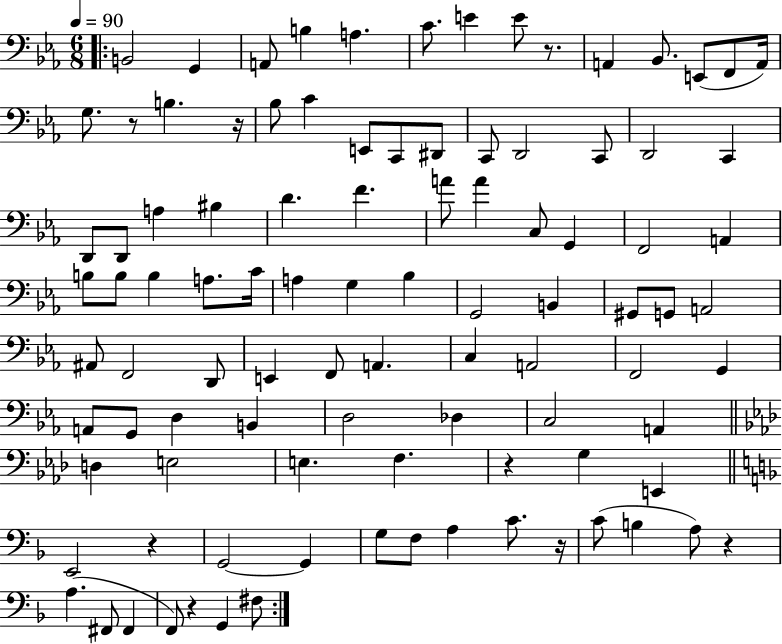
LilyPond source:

{
  \clef bass
  \numericTimeSignature
  \time 6/8
  \key ees \major
  \tempo 4 = 90
  \repeat volta 2 { \bar ".|:" b,2 g,4 | a,8 b4 a4. | c'8. e'4 e'8 r8. | a,4 bes,8. e,8( f,8 a,16) | \break g8. r8 b4. r16 | bes8 c'4 e,8 c,8 dis,8 | c,8 d,2 c,8 | d,2 c,4 | \break d,8 d,8 a4 bis4 | d'4. f'4. | a'8 a'4 c8 g,4 | f,2 a,4 | \break b8 b8 b4 a8. c'16 | a4 g4 bes4 | g,2 b,4 | gis,8 g,8 a,2 | \break ais,8 f,2 d,8 | e,4 f,8 a,4. | c4 a,2 | f,2 g,4 | \break a,8 g,8 d4 b,4 | d2 des4 | c2 a,4 | \bar "||" \break \key aes \major d4 e2 | e4. f4. | r4 g4 e,4 | \bar "||" \break \key f \major e,2 r4 | g,2~ g,4 | g8 f8 a4 c'8. r16 | c'8( b4 a8) r4 | \break a4.( fis,8 fis,4 | f,8) r4 g,4 fis8 | }
}